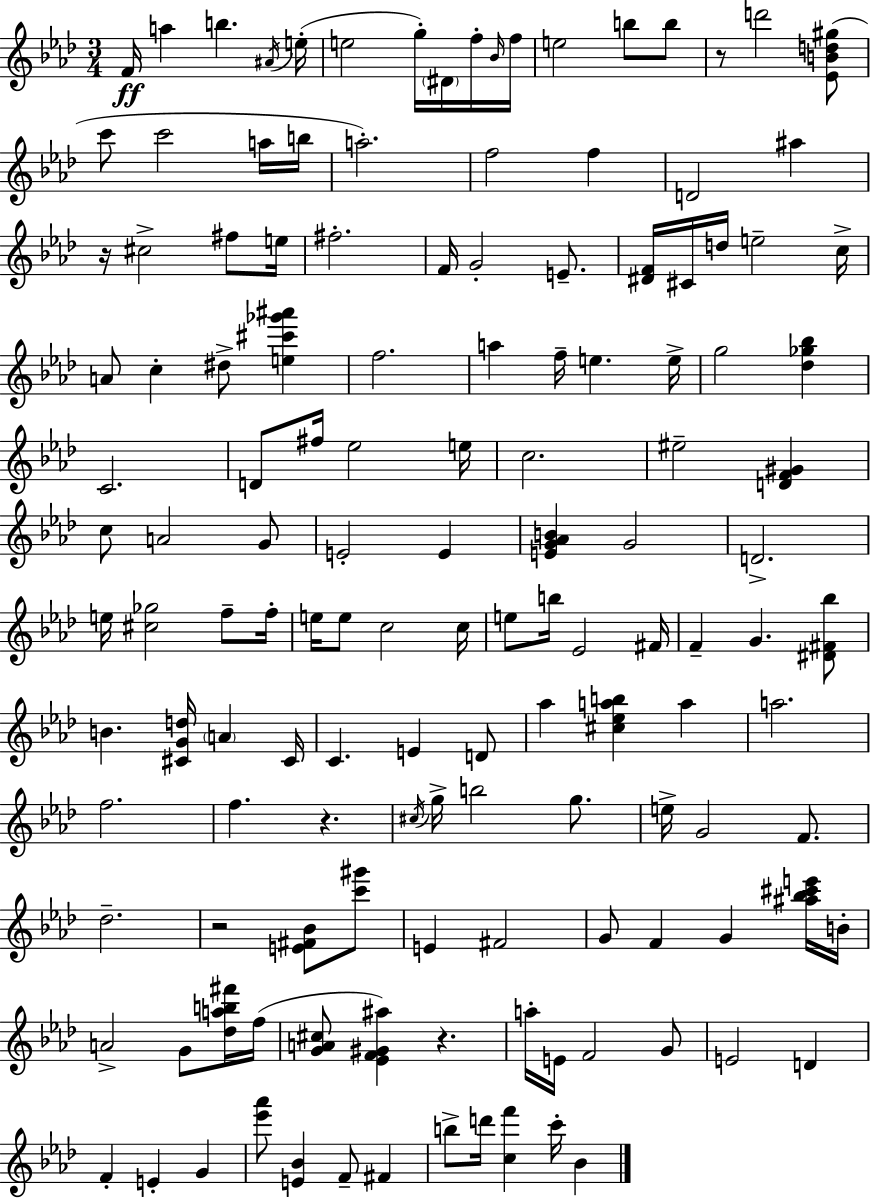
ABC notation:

X:1
T:
M:3/4
L:1/8
K:Ab
!ff!F/2 =a2 =b3 {/^A/2} (.=e/2 | =e4 .g/2) ^D/2 .f/2 {B/2} f/2 | =e4 =b =b | z =d'4 ([E=B=d^g] |
c' c'4 =a/2 =b/2 | .=a6) | f4 f2 | =D4 ^a2 |
z/2 !accent!^c4 ^f =e/2 | .^f6 | F/2 .G4 !tenuto!=E3/2 | [^DF]/2 ^C/2 =d/2 !tenuto!=e4 !accent!=c/2 |
=A .c2 !accent!^d [=e^c'_g'^a']2 | f6 | =a2 !tenuto!f/2 =e3 !accent!=e/2 | g4 [d_gb]2 |
C6 | =D ^f/2 e4 =e/2 | c6 | !tenuto!^e4 [=DF^G]2 |
c =A4 G | .=E4 =E2 | [=EGA=B]2 G4 | !accent!=D6 |
=e/2 [^c_g]4 !tenuto!f .f/2 | =e/2 =e c4 c/2 | =e =b/2 _E4 ^F/2 | !tenuto!F2 G3 [^D^Fb] |
=B3 [^CG=d]/2 =A2 ^C/2 | C3 =E2 =D | a2 [^ce=a=b]2 =a2 | =a6 |
f6 | f3 z3 | {/^c/2} !accent!g/2 =b4 g3/2 | !accent!=e/2 G4 F3/2 |
!tenuto!d6 | z4 [=E^FB] [c'^g'] | =E2 ^F4 | G F2 G2 [^ab^c'=e']/2 .=B/2 |
!accent!=A4 G [d=a=b^f']/2 (=f/2 | [G=A^c] [EF^G^a]2) z3 | .=a/2 =E/2 F4 G | =E4 =D2 |
.F2 .=E2 G2 | [e'a'] [=EB]2 !tenuto!F ^F2 | !accent!=b =d'/2 [cf']2 .c'/2 _B2 |]